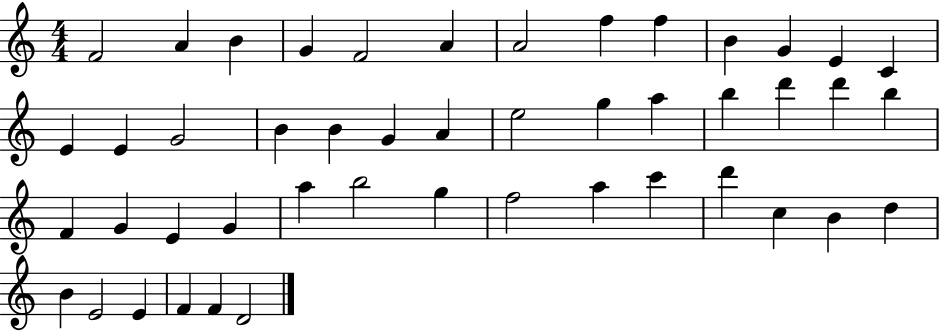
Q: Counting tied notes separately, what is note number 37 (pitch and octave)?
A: C6